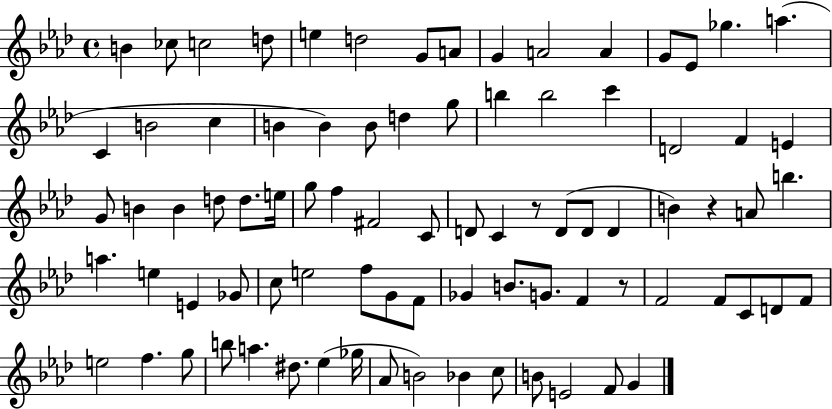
B4/q Cb5/e C5/h D5/e E5/q D5/h G4/e A4/e G4/q A4/h A4/q G4/e Eb4/e Gb5/q. A5/q. C4/q B4/h C5/q B4/q B4/q B4/e D5/q G5/e B5/q B5/h C6/q D4/h F4/q E4/q G4/e B4/q B4/q D5/e D5/e. E5/s G5/e F5/q F#4/h C4/e D4/e C4/q R/e D4/e D4/e D4/q B4/q R/q A4/e B5/q. A5/q. E5/q E4/q Gb4/e C5/e E5/h F5/e G4/e F4/e Gb4/q B4/e. G4/e. F4/q R/e F4/h F4/e C4/e D4/e F4/e E5/h F5/q. G5/e B5/e A5/q. D#5/e. Eb5/q Gb5/s Ab4/e B4/h Bb4/q C5/e B4/e E4/h F4/e G4/q